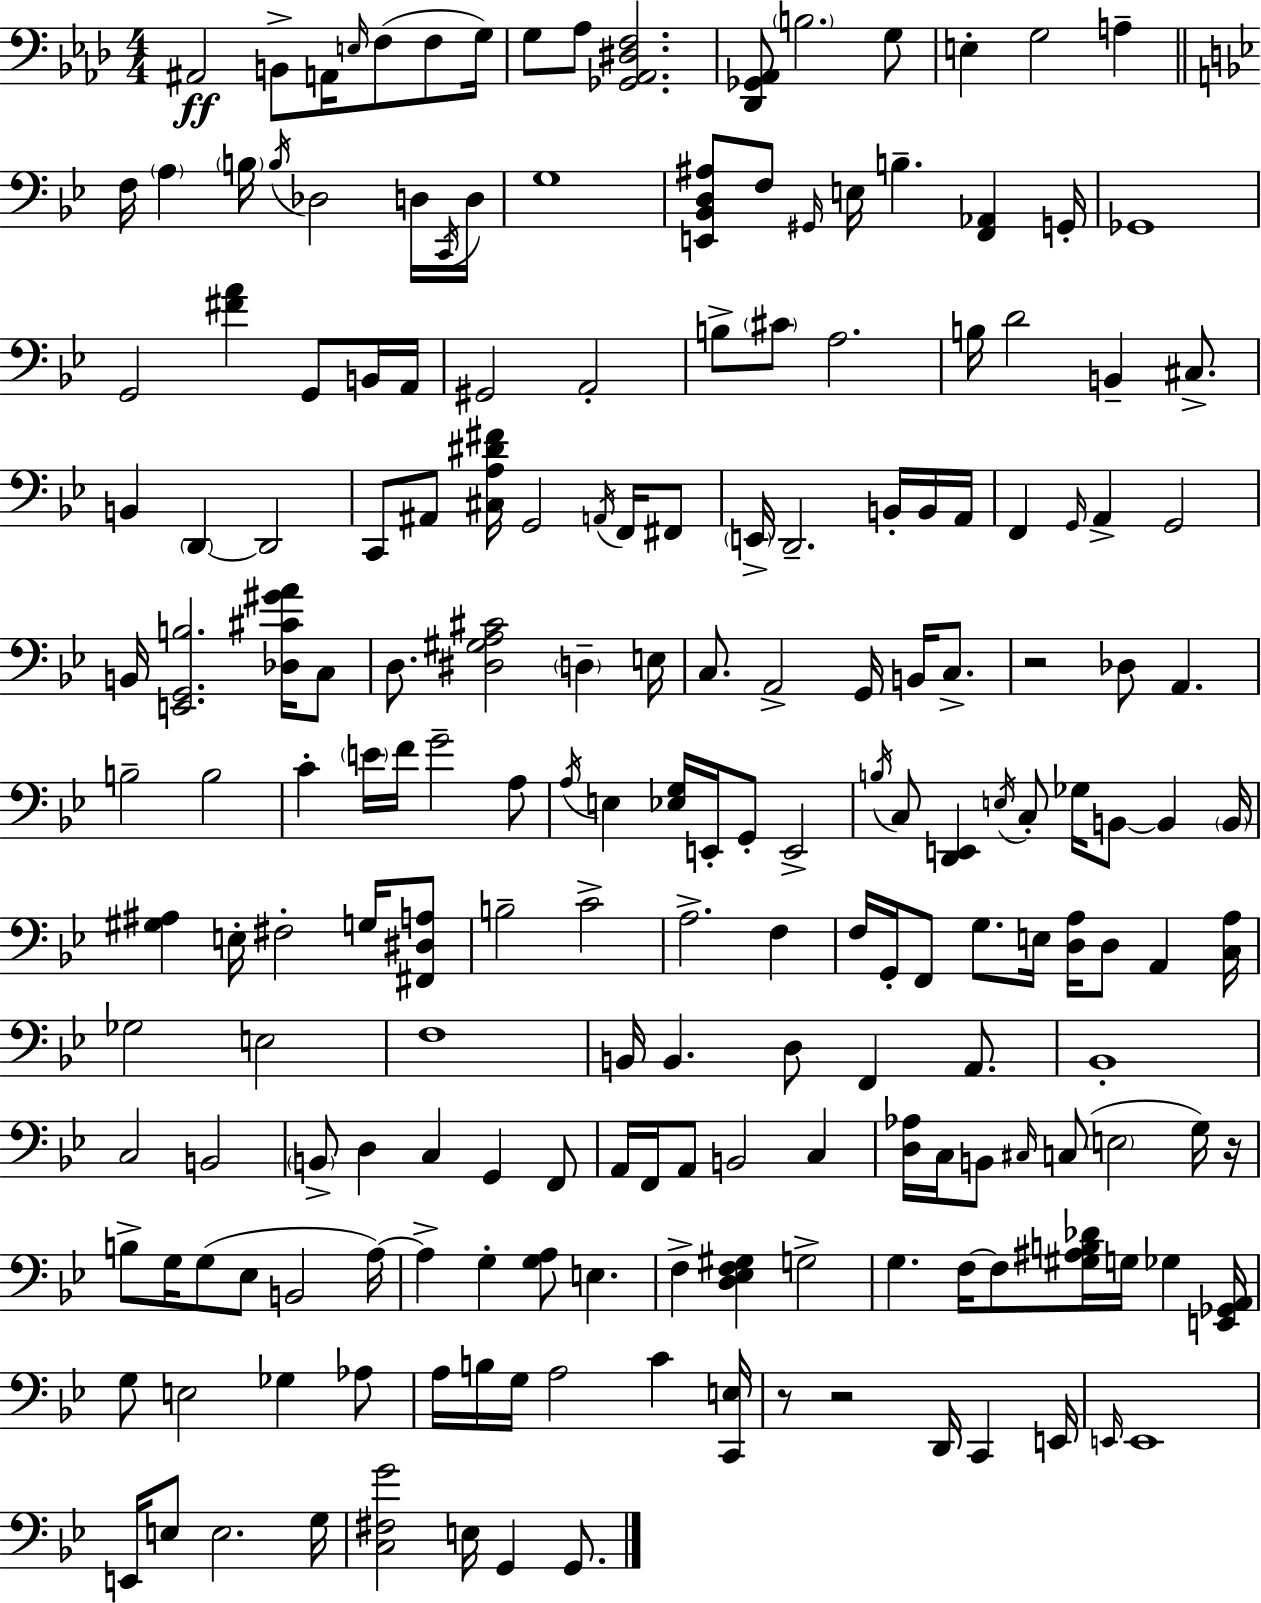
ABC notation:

X:1
T:
M:4/4
L:1/8
K:Ab clef=bass
!ff!^A,,4 !accent!=B,, =A,,/2 {=E,/2} (F, F, G,/2) | G, A, [_G,,A,,^D,F,]6 | [D,,_G,,A,,] =B,6 =G, | .=E,2 G,4 !tenuto!=A,2 ||
K:Bb clef=bass
F,/2 A,2 =B,/2 {/=B,/2} _D,4 =D,/2 {/C,,/2} =D,/2 | G,8 | [=E,,B,,D,^A,] F, {^G,,/2} =E,/2 !tenuto!=B,3 [F,,_A,,]2 .=G,,/2 | _G,,8 |
G,,4 [^FA]2 G,, =B,,/2 A,,/2 | ^G,,4 .A,,4 | !accent!=B, ^C A,6 | =B,/2 D4 !tenuto!=B,,2 !accent!^C,3/2 |
=B,,2 D,,2- D,,4 | C,, ^A,, [^C,=A,^D^F]/2 G,,4 {/=A,,/2} =F,,/2 ^F,, | !accent!=E,,/2 !tenuto!D,,6 .=B,,/2 =B,,/2 A,,/2 | F,,2 {G,,/2} !accent!A,,2 G,,4 |
=B,,/2 [=E,,G,,=B,]6 [_D,^C^GA]/2 =C, | D,3/2 [^D,^G,A,^C]4 !tenuto!=D,2 =E,/2 | C,3/2 !accent!A,,4 G,,/2 =B,,/2 !accent!C,3/2 | z4 _D, A,,3 |
!tenuto!=B,4 =B,4 | .C2 =E/2 F/2 !tenuto!G4 A, | {/A,/2} =E,2 [_E,G,]/2 .=E,,/2 .G,, !accent!=E,,4 | {/=B,/2} C, [D,,=E,,]2 {/=E,/2} .C, _G,/2 =B,,- =B,,2 =B,,/2 |
[^G,^A,]2 .=E,/2 .^F,4 =G,/2 [^F,,^D,=A,] | !tenuto!=B,4 !accent!C4 | !accent!A,6 F,2 | F,/2 .G,,/2 F,, G,3/2 =E,/2 [D,A,]/2 D, A,,2 [C,A,]/2 |
_G,4 =E,4 | F,8 | =B,,/2 =B,,3 D, F,,2 A,,3/2 | .B,,8 |
C,4 =B,,4 | !accent!=B,, D,2 C,2 G,,2 F,, | A,,/2 F,,/2 A,, =B,,4 C,2 | [D,_A,]/2 C,/2 =B,, {^C,/2} (=C, =E,4 G,/2) z/2 |
!accent!=B, G,/2 (G, E, =B,,4 A,/2-) | !accent!A,2 .G,2 [G,A,] =E,3 | !accent!F,2 [D,E,F,^G,]2 !accent!=G,4 | G,3 F,/2- F, [^G,^A,=B,_D]/2 =G,/2 _G,2 [=E,,_G,,=A,,]/2 |
G, =E,4 _G,2 _A, | A,/2 =B,/2 G,/2 A,4 C2 [C,,=E,]/2 | z z4 D,,/2 C,,2 =E,,/2 | {=E,,/2} =E,,8 |
=E,,/2 =E, =E,6 G,/2 | [C,^F,G]4 =E,/2 G,,2 G,,3/2 |]